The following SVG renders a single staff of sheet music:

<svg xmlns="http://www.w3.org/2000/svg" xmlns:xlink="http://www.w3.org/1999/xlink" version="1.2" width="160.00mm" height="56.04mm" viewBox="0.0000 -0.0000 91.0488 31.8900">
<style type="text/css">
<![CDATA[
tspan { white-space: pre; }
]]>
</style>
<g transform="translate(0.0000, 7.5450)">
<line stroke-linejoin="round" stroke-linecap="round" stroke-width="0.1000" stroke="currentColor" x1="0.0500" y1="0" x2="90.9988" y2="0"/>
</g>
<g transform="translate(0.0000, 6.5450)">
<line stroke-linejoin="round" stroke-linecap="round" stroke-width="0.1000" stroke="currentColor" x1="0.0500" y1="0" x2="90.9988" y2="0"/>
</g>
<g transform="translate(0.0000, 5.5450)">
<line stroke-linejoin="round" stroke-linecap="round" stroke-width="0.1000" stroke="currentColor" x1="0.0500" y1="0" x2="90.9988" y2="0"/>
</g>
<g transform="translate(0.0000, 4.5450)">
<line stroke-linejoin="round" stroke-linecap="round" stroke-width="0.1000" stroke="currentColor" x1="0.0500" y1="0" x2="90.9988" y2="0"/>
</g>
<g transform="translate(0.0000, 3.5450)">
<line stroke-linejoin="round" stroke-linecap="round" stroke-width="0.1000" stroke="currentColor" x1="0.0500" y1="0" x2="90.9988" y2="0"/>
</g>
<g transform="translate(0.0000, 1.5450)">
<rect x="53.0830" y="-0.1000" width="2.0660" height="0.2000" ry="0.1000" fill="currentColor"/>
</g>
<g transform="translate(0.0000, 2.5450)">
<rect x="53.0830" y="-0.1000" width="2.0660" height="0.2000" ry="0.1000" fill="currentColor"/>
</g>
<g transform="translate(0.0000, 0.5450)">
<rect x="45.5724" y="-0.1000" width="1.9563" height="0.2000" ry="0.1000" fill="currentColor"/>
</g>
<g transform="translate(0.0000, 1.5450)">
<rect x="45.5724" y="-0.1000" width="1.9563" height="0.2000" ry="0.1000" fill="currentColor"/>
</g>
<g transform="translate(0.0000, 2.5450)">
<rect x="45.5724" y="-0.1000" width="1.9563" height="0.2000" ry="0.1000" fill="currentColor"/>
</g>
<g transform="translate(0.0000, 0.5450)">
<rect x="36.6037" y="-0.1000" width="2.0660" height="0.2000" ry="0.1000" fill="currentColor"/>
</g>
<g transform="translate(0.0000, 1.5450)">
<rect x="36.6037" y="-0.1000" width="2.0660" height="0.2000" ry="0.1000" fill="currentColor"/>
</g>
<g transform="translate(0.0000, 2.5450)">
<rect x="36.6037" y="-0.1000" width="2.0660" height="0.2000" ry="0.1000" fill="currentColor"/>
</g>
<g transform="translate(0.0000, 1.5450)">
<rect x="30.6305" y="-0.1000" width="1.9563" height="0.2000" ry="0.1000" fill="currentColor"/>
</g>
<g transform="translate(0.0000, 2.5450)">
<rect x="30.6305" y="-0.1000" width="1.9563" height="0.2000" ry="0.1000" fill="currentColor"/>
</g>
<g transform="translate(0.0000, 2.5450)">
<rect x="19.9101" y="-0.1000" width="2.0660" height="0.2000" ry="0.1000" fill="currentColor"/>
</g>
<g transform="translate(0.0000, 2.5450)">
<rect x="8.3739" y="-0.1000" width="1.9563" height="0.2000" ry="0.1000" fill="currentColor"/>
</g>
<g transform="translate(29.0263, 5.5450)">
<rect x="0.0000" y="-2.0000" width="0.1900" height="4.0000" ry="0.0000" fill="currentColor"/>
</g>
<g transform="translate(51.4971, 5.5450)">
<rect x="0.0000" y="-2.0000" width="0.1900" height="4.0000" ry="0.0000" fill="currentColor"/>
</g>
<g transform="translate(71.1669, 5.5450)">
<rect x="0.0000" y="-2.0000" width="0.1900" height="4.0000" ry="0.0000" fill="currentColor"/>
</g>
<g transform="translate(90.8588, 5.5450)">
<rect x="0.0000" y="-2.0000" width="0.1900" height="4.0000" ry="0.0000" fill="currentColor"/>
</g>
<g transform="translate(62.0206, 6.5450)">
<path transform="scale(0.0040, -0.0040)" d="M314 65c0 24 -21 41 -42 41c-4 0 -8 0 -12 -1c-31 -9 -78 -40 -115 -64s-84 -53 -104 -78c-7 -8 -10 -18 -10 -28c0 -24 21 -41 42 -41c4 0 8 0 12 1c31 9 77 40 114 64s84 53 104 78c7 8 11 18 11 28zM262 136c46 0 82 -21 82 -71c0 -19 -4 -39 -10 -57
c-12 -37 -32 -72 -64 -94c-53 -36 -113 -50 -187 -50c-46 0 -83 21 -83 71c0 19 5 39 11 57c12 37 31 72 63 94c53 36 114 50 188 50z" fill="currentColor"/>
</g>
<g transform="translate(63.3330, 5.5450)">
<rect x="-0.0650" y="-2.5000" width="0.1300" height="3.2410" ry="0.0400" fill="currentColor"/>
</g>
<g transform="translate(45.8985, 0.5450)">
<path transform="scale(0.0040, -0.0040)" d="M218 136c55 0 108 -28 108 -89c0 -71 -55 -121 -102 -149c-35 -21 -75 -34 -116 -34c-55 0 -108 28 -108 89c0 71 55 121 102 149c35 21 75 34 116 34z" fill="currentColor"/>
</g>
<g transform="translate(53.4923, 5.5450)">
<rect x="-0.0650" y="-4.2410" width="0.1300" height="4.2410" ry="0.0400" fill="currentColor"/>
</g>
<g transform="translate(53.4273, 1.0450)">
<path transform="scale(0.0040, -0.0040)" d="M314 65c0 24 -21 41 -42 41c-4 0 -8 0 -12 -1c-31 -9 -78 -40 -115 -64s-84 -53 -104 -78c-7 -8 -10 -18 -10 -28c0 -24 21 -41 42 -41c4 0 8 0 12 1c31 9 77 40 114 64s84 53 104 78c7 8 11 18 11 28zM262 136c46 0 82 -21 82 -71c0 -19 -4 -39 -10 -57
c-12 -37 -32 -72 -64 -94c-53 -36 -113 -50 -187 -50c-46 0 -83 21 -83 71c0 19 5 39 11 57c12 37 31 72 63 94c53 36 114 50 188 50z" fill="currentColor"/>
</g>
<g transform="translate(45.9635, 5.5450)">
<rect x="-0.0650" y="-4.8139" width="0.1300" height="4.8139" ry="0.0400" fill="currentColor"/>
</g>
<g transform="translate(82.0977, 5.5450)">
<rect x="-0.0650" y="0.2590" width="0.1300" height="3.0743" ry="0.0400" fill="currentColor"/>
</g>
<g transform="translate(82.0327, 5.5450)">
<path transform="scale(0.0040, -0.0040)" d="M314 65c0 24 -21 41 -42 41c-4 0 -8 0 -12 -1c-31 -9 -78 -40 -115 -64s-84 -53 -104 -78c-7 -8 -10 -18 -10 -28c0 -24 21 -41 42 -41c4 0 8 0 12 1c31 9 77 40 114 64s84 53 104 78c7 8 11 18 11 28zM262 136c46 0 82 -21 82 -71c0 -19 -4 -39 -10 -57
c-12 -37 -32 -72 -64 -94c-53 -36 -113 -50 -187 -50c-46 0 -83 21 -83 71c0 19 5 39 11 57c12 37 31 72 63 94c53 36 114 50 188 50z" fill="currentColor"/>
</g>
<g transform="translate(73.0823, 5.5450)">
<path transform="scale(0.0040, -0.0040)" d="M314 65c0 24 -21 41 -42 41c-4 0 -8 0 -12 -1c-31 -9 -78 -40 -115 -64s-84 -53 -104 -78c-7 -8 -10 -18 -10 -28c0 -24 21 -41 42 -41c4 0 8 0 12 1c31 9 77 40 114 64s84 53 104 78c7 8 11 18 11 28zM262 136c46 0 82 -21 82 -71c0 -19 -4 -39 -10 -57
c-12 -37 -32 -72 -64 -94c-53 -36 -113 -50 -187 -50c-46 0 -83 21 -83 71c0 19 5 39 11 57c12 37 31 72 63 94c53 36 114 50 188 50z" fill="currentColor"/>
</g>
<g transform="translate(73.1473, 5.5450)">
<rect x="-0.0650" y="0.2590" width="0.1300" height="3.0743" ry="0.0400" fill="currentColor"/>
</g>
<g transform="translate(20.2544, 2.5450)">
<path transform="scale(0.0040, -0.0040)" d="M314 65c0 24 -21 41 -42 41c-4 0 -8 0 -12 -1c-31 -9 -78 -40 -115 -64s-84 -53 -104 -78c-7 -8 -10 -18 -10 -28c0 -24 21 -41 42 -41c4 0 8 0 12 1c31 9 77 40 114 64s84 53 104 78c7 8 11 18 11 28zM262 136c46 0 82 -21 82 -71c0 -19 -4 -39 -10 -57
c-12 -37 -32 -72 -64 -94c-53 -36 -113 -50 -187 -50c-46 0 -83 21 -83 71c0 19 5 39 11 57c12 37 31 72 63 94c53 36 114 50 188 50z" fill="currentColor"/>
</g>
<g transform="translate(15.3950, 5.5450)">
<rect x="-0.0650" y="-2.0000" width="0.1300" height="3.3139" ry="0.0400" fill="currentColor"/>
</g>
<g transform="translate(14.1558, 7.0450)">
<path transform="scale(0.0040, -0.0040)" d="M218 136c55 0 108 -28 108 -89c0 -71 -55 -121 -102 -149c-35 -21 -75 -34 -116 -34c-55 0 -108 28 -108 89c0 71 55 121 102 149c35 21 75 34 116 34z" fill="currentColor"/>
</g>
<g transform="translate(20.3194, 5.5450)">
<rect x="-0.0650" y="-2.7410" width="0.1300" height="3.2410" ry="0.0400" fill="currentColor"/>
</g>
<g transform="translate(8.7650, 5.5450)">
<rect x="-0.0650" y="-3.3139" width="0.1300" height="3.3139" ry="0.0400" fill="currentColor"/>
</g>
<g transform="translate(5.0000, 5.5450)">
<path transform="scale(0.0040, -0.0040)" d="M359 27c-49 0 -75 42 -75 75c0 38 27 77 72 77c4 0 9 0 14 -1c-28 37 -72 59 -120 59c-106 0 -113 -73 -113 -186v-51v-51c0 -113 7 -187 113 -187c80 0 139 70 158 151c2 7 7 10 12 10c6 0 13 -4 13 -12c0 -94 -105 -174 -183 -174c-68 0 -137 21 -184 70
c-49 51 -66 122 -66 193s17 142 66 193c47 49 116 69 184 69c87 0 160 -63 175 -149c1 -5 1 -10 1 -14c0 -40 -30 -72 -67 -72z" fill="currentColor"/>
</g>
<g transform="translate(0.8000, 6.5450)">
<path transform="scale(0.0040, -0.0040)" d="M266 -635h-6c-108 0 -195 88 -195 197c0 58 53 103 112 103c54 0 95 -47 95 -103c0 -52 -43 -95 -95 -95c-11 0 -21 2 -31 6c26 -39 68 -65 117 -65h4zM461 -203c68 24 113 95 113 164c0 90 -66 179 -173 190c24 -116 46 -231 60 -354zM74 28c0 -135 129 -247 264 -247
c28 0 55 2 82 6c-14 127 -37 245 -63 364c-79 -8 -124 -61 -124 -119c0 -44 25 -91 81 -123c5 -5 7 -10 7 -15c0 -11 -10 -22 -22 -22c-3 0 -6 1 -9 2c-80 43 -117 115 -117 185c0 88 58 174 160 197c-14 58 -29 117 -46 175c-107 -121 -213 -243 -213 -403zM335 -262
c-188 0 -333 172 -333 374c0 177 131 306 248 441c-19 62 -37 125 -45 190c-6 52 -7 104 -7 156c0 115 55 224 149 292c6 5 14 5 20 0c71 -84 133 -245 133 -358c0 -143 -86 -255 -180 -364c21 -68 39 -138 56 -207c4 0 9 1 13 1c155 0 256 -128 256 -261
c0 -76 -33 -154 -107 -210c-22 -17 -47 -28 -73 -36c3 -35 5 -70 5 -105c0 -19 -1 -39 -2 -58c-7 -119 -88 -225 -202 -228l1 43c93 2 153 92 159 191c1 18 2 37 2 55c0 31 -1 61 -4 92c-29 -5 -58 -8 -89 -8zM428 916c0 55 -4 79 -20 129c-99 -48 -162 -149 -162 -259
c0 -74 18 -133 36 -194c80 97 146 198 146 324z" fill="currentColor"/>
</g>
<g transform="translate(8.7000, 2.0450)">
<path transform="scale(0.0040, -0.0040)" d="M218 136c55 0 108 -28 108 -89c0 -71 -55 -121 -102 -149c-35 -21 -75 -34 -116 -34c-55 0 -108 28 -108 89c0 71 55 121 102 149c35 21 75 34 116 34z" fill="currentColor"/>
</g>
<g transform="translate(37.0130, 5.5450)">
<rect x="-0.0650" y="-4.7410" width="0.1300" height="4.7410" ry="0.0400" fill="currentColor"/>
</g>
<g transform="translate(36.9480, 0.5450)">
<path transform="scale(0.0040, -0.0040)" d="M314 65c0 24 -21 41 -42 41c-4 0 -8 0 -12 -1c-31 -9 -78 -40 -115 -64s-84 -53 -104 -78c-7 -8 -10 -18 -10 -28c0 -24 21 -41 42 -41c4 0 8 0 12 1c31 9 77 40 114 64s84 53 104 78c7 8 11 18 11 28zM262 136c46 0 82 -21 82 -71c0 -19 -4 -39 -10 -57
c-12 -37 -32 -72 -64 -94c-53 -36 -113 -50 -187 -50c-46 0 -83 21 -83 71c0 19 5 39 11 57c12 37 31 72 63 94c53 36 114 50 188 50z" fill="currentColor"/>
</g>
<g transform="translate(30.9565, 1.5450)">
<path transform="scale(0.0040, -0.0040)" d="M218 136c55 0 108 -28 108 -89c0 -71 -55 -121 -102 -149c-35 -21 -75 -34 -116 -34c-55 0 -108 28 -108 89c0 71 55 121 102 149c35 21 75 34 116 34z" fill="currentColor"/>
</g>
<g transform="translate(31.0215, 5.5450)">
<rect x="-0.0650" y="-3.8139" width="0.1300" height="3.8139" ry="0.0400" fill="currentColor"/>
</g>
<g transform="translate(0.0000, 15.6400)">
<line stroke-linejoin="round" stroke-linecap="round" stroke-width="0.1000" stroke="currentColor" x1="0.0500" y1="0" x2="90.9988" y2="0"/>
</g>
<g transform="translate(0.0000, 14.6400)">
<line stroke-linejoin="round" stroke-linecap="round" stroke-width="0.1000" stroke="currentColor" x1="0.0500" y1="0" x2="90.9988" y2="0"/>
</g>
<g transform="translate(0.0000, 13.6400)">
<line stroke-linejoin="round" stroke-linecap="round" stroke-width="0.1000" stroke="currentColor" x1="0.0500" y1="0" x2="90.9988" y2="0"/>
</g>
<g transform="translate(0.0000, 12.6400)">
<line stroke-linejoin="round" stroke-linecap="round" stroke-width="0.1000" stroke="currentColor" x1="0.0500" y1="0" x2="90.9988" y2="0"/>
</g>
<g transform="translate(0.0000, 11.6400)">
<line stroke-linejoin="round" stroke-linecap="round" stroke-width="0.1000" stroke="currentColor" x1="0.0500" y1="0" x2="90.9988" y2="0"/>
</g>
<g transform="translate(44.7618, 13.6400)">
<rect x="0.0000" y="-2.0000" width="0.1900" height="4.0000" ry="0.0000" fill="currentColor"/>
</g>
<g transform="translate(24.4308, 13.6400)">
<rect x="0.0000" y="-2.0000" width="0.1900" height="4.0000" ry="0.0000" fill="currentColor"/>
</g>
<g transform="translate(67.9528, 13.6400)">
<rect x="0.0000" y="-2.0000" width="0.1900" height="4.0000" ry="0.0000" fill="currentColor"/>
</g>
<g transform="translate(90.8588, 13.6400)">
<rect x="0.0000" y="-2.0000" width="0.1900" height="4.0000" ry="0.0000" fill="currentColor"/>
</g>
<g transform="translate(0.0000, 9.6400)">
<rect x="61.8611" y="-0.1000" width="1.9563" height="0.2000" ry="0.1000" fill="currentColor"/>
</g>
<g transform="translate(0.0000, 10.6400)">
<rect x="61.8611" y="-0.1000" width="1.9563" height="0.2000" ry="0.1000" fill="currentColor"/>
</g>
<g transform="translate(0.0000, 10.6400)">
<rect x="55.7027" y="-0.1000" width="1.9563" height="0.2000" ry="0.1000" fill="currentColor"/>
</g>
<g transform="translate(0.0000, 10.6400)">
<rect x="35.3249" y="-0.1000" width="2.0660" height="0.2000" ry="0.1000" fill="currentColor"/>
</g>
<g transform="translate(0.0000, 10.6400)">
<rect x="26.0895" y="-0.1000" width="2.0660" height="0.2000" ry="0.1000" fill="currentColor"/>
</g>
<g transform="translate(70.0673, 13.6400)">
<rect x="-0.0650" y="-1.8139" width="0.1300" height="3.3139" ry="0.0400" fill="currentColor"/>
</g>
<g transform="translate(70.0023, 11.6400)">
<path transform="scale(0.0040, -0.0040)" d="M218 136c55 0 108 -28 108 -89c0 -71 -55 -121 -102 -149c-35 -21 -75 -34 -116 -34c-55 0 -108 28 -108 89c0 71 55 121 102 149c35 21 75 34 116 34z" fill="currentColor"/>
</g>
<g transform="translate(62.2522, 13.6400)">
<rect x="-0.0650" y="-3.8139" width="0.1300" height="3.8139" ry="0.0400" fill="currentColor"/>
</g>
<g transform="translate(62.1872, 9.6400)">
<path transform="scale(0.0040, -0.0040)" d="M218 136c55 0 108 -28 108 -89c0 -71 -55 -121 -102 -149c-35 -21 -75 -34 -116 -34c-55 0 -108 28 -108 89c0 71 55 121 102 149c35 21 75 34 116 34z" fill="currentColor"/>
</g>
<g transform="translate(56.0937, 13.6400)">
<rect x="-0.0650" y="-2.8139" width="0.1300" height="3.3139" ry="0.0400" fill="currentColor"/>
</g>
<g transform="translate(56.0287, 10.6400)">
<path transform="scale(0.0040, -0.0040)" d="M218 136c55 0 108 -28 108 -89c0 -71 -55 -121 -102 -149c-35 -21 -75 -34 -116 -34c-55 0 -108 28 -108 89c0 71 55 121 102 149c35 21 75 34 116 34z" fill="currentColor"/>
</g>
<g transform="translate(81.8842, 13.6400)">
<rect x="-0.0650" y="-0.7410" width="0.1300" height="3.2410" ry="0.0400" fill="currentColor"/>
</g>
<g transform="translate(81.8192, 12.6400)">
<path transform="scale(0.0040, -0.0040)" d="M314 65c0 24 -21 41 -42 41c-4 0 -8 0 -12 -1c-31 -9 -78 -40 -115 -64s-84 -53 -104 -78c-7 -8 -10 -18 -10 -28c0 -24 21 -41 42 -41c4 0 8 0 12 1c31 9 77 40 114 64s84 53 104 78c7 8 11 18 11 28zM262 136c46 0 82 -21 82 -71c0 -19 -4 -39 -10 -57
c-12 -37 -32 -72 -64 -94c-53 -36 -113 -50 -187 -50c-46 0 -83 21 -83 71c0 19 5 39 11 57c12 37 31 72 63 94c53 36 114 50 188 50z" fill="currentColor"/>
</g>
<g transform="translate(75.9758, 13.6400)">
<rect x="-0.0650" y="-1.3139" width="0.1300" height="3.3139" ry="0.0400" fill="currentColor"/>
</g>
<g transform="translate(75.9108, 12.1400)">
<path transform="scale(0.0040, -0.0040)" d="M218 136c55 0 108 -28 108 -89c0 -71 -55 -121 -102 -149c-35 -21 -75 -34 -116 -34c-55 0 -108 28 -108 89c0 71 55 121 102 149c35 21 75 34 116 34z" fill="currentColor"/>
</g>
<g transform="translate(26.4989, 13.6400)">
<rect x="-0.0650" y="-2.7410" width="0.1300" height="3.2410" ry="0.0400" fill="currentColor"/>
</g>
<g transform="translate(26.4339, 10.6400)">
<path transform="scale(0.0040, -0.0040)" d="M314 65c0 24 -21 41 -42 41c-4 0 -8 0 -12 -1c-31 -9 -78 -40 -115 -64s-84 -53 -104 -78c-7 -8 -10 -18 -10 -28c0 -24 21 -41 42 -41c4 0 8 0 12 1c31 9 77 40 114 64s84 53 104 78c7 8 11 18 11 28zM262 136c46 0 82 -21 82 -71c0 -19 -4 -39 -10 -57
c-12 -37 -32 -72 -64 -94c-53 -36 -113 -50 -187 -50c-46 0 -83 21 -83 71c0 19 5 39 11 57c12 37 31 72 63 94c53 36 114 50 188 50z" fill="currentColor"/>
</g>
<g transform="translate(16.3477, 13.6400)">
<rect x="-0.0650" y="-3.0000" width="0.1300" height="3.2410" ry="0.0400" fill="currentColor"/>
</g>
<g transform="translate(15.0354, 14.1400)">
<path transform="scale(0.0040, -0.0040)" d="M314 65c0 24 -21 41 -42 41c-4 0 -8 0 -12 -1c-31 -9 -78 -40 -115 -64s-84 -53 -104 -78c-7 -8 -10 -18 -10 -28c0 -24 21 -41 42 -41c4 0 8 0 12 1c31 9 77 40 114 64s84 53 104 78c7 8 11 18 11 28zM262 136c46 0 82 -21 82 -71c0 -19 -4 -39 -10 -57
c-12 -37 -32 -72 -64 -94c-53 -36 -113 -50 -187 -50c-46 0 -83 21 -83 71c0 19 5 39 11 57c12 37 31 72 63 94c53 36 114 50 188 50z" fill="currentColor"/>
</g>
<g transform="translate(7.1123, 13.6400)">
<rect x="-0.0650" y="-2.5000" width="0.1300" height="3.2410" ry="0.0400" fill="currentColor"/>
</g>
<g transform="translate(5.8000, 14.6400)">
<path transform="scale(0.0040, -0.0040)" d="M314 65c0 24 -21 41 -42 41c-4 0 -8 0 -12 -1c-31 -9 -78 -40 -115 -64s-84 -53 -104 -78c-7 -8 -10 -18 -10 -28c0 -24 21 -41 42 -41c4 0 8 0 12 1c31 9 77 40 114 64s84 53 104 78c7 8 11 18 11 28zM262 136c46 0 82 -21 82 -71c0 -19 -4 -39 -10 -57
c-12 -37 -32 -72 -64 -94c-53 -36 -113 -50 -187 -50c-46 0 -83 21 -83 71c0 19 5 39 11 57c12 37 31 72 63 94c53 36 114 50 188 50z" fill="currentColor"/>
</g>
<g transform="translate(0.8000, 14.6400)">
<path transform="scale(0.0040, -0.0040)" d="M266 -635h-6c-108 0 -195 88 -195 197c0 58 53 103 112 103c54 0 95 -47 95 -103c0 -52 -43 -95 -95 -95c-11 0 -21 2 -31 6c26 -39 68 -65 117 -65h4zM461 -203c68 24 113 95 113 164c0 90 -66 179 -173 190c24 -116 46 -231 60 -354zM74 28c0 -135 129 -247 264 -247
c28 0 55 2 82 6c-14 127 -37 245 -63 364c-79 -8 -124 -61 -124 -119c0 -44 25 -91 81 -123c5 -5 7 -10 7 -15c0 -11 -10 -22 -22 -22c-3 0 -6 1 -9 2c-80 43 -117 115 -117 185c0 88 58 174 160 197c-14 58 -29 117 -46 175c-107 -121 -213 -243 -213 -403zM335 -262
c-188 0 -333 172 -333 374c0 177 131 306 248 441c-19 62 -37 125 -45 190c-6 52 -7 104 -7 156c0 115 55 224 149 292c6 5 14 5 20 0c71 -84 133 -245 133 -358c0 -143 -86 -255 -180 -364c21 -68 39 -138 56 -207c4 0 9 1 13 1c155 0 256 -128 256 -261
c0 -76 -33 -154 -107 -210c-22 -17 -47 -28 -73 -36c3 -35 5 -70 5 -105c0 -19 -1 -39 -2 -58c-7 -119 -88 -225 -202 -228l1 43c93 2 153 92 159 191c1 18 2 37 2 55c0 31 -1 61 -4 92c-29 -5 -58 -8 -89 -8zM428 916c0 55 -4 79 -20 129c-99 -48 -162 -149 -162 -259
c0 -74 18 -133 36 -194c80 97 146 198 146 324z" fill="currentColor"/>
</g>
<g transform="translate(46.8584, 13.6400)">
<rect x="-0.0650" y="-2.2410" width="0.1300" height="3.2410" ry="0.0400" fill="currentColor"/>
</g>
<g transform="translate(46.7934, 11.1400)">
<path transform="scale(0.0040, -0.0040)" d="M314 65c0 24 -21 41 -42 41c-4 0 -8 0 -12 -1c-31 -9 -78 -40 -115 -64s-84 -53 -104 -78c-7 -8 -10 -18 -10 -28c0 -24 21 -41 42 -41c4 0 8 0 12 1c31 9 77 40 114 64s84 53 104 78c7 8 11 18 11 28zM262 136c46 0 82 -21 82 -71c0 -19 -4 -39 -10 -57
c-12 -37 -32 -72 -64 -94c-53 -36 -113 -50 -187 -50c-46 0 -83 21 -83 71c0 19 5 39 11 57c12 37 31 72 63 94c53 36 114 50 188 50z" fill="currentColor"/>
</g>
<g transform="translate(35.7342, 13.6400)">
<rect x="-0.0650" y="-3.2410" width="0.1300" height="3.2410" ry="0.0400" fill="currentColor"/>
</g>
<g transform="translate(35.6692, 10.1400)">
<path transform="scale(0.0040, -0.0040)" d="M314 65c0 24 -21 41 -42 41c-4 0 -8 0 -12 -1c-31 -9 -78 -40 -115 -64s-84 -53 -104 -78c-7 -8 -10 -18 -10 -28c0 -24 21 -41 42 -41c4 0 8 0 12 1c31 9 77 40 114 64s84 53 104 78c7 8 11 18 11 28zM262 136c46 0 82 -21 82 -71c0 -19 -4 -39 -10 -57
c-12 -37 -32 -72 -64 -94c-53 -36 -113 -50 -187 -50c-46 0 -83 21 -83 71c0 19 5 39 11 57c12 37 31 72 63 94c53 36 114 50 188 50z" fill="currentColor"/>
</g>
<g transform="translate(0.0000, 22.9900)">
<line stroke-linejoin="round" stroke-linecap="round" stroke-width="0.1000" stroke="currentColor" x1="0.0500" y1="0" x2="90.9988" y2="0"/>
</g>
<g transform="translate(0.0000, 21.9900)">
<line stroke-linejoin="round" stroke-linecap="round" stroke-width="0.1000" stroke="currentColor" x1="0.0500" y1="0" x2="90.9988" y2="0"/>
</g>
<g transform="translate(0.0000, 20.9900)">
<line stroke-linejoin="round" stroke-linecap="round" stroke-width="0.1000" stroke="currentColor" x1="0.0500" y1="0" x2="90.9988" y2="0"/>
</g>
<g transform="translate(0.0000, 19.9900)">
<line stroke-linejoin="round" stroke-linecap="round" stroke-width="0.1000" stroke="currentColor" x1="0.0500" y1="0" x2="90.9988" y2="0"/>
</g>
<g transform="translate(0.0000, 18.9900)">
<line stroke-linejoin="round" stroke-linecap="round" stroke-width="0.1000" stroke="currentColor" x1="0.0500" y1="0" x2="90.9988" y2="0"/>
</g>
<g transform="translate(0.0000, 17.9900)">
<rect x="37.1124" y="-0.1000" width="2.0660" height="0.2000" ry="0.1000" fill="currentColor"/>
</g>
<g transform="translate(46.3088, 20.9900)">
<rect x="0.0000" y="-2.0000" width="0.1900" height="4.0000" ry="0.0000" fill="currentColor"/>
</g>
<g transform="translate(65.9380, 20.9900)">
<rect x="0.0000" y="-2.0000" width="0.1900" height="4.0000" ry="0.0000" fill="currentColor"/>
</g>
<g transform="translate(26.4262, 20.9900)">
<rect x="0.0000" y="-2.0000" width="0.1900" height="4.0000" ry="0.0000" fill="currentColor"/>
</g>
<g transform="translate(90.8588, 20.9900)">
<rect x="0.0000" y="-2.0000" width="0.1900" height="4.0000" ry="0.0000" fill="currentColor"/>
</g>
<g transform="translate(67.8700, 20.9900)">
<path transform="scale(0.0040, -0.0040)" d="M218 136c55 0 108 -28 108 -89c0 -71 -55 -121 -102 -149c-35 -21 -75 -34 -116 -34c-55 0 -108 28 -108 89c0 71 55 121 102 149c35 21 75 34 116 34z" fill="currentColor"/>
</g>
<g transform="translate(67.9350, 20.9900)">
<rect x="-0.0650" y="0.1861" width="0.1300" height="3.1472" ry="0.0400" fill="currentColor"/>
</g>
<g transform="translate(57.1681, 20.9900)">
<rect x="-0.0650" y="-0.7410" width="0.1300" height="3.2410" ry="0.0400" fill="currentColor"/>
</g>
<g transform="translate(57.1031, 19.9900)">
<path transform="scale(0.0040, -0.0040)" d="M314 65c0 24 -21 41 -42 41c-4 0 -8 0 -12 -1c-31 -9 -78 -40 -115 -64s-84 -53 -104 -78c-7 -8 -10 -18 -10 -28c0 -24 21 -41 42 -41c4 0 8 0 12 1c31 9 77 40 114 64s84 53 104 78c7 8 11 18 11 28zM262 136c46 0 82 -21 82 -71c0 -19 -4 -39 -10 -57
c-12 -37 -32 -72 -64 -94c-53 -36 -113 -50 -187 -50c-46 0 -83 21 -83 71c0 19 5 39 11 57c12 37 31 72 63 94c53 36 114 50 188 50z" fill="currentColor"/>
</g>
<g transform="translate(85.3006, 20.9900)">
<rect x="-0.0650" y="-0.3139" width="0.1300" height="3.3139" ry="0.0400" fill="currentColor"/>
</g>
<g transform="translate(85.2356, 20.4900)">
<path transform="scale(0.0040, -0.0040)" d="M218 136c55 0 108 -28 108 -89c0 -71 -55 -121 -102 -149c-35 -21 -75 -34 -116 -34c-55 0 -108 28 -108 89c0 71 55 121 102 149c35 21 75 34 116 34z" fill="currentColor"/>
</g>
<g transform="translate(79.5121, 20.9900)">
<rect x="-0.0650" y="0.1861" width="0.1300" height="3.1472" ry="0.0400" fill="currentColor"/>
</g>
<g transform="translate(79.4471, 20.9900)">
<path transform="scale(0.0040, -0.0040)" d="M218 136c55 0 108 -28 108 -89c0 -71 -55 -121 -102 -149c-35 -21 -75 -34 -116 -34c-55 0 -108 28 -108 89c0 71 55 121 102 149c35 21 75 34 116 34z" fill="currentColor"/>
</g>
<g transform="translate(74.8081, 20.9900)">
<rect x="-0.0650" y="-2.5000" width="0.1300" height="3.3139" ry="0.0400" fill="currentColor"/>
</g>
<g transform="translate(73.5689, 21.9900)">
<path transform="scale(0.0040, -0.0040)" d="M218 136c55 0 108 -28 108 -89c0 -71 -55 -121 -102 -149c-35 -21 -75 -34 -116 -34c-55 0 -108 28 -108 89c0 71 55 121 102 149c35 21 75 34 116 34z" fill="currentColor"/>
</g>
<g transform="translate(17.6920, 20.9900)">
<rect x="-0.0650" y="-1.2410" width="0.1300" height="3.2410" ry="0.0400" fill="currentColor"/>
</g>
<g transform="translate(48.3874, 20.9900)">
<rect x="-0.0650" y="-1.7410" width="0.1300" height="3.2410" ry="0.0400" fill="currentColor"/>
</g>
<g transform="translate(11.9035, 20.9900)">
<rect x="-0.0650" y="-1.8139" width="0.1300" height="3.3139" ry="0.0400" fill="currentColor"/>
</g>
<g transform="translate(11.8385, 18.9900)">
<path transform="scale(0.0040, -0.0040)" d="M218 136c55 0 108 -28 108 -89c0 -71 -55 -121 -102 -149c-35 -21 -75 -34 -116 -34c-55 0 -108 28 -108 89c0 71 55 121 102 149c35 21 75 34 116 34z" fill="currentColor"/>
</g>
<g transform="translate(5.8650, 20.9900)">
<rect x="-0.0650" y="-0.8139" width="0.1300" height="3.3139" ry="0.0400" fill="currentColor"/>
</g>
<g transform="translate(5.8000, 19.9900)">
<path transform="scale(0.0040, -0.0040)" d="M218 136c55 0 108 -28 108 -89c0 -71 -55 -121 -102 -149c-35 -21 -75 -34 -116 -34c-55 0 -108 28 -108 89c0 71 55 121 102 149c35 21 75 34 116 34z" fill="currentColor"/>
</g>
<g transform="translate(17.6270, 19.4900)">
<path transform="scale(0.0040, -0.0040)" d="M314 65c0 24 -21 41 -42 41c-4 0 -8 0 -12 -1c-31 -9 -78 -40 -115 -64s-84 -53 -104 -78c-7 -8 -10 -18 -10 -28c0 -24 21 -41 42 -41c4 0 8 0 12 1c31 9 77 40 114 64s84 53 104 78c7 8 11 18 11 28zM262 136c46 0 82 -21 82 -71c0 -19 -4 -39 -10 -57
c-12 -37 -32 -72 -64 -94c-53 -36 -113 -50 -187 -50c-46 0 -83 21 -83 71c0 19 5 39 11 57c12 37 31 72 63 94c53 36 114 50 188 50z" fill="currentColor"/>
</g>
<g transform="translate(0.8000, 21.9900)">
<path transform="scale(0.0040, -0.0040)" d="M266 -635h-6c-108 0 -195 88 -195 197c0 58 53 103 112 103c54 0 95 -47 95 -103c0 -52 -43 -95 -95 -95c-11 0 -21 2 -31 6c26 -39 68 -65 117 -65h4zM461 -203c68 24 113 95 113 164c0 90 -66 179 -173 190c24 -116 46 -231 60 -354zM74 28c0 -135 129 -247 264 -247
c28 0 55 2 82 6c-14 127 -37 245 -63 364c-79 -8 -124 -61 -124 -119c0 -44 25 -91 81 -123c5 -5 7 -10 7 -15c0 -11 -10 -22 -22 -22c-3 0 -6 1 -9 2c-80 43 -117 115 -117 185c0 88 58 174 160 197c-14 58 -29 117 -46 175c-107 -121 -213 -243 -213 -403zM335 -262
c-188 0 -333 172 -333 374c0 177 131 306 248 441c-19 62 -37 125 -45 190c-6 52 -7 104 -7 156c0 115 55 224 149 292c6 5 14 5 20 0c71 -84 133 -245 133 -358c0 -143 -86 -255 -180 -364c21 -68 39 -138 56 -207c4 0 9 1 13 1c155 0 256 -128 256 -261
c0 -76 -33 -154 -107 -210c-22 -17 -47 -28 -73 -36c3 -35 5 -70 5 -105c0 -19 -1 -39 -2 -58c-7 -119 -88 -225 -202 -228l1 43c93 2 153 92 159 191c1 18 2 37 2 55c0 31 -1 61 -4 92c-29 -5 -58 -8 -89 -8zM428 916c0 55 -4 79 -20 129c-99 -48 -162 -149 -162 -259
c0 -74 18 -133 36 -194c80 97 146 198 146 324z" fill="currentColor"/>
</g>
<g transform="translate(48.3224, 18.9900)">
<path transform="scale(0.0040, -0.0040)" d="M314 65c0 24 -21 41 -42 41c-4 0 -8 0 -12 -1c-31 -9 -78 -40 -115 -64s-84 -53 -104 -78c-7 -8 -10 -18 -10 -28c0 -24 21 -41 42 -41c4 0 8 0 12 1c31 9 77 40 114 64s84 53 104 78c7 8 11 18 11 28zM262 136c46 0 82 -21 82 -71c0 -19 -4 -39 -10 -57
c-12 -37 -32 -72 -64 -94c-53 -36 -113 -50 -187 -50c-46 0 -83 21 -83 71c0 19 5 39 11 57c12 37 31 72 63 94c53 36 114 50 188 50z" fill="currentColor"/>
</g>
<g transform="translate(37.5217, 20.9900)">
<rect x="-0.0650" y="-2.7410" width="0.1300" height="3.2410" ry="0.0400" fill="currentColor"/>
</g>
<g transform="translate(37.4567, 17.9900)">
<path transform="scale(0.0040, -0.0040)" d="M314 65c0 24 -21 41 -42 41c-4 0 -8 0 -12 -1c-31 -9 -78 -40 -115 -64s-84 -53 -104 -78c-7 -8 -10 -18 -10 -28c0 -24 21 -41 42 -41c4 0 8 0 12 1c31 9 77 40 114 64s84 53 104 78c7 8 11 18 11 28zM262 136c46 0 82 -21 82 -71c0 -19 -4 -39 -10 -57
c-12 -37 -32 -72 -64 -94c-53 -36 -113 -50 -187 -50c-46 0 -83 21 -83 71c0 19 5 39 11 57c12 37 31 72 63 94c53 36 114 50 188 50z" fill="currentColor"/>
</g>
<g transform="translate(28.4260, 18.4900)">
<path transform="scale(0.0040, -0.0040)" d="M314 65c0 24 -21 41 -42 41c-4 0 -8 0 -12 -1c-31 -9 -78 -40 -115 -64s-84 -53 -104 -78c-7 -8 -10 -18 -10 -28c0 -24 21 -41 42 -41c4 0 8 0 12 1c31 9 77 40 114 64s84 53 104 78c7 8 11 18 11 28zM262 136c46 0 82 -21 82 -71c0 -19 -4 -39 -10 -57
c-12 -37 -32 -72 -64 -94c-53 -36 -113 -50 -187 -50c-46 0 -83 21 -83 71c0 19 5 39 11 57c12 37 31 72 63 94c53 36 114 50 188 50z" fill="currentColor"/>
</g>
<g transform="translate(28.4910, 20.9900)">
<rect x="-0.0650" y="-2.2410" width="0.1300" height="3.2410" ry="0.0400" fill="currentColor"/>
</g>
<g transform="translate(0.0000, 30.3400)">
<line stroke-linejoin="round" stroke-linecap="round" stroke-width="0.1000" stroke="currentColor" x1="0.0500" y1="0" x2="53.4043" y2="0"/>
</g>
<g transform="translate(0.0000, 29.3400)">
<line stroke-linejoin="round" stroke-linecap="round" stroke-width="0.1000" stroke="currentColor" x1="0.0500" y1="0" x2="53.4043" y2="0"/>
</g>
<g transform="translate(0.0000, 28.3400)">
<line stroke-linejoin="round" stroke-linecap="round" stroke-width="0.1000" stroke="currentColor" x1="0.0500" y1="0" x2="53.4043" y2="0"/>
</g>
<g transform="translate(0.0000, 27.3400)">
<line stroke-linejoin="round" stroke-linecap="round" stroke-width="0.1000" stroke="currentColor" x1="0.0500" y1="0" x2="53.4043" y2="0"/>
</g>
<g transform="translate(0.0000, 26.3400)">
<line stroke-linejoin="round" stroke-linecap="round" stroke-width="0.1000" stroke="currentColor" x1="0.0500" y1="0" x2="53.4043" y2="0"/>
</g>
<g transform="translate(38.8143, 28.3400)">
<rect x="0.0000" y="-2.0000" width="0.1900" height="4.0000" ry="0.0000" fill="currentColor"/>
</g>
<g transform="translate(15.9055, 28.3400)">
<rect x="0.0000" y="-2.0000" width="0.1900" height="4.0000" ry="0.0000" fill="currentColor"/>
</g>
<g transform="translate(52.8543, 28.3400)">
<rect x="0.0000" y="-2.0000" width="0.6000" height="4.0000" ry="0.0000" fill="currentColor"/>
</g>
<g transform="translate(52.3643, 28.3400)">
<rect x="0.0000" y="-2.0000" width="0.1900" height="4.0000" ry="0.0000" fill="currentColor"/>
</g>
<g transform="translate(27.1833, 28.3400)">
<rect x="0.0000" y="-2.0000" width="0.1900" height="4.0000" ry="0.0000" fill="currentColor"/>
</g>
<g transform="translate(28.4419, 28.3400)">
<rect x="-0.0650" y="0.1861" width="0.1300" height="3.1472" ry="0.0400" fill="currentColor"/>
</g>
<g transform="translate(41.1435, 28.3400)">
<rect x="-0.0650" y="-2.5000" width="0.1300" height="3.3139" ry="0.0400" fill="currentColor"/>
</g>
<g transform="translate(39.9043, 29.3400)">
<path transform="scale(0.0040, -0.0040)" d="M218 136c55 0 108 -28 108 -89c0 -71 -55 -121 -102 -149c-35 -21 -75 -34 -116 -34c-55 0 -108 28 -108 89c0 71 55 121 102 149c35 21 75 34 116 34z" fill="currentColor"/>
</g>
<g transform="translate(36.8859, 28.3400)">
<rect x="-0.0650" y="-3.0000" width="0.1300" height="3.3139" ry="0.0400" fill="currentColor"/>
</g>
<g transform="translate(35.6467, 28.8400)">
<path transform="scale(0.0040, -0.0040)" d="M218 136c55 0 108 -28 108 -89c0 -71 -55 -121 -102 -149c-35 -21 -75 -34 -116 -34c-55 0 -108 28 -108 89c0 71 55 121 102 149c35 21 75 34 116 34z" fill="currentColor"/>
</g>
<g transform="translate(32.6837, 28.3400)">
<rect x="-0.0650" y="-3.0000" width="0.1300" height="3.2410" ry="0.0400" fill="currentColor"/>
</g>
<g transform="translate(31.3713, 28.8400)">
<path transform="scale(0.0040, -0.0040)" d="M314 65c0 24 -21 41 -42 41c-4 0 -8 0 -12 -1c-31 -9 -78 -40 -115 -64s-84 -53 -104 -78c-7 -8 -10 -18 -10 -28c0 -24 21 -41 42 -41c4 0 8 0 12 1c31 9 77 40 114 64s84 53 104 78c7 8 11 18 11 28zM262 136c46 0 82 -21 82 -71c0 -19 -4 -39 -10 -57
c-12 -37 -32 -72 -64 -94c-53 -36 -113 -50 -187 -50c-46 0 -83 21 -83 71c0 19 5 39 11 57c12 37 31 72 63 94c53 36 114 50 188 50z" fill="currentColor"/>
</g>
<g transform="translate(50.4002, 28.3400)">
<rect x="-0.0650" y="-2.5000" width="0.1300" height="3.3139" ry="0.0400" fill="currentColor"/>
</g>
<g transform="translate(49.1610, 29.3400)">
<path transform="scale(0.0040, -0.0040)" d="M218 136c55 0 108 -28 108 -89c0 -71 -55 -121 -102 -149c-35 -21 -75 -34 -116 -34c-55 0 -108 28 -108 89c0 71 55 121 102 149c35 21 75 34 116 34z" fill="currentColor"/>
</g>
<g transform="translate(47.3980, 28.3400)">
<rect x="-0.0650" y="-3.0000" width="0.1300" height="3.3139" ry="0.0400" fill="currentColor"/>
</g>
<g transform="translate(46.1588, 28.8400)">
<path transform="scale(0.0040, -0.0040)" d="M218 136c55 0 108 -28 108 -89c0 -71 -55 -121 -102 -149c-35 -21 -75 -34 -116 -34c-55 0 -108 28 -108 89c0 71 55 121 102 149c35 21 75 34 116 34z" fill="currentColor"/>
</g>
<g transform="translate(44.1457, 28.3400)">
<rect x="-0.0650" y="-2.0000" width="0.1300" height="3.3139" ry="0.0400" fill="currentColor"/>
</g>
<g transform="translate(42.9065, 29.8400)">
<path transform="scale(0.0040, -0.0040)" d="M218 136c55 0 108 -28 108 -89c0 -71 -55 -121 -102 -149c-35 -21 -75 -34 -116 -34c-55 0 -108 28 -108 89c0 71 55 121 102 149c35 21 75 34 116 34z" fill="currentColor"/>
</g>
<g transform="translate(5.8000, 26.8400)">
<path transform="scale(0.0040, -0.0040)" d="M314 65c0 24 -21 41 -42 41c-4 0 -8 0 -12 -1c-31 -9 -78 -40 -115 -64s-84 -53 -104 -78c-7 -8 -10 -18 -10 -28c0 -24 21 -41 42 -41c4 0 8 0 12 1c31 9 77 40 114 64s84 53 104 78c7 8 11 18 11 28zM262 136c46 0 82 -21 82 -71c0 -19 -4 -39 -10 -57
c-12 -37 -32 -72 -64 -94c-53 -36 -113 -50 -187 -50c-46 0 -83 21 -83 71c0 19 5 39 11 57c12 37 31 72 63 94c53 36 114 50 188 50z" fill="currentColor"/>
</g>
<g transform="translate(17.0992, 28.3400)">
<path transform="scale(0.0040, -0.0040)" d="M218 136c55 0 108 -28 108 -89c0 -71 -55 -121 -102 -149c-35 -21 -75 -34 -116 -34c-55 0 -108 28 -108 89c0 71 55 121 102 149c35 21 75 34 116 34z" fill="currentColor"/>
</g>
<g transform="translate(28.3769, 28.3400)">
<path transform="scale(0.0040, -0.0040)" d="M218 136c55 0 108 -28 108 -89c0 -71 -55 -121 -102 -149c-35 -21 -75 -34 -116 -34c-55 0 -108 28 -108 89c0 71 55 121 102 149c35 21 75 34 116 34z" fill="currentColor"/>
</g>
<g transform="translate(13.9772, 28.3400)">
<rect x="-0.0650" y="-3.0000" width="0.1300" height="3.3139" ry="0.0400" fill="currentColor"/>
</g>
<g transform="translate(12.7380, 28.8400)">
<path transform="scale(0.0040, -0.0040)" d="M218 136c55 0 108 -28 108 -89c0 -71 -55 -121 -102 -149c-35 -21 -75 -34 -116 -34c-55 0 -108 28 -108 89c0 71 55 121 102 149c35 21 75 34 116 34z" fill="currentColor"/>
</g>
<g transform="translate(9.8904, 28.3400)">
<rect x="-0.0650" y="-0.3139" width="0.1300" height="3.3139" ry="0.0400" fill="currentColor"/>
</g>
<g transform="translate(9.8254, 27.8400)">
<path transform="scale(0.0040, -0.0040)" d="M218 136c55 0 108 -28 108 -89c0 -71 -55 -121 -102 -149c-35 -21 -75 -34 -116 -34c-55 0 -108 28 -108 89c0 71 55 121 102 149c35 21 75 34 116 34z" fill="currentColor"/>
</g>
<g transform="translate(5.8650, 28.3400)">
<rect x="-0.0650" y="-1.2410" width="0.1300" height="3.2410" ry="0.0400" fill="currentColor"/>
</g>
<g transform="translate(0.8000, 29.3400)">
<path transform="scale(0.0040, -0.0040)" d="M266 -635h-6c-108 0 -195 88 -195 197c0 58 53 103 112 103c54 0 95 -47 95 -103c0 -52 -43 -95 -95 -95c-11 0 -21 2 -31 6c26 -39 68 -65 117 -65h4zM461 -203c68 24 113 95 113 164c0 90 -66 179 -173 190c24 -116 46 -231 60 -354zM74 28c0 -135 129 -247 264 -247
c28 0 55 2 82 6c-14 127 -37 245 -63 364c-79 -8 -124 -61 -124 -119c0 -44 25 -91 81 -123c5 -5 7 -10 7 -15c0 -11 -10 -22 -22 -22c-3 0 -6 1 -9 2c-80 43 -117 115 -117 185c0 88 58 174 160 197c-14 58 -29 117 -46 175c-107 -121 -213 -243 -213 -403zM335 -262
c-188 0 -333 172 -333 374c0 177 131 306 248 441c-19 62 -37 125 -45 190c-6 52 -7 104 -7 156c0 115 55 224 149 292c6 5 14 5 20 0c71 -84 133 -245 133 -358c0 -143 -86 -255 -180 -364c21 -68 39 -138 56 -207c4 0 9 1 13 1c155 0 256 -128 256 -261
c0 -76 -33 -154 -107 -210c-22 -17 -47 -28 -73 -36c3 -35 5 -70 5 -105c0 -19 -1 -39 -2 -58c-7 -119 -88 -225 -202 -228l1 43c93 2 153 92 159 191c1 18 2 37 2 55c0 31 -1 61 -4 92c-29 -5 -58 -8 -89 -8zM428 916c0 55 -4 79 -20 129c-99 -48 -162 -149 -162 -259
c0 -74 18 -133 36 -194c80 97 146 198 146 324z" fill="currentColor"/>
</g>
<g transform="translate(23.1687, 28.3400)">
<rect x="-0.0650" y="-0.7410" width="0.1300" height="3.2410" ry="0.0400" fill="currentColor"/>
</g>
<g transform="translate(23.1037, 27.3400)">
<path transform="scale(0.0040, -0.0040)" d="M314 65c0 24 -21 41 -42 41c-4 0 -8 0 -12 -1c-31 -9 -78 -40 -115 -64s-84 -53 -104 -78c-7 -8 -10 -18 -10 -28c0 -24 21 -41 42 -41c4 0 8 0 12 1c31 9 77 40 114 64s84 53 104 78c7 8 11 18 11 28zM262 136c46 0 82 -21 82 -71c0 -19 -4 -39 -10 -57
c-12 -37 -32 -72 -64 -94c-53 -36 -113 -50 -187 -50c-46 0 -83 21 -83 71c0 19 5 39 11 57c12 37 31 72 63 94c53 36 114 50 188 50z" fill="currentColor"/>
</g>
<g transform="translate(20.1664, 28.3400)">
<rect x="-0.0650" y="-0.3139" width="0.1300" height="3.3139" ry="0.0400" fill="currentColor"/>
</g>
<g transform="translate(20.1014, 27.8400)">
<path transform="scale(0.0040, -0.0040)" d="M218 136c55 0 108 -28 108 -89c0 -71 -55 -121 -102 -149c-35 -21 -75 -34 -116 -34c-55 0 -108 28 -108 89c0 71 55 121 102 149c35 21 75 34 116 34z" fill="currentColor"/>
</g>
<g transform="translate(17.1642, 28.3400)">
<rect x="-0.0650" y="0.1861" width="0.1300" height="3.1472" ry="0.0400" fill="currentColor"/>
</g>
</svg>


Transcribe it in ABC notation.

X:1
T:
M:C
L:1/8
K:C
b2 F2 a4 | c'2 e'4 e'2 | d'4 G4 | B4 B4 |
G4 A4 | a4 b4 | g4 a2 c'2 | f2 e2 d4 |
d2 f2 e4 | g4 a4 | f4 d4 | B2 G2 B2 c2 |
e4 c2 A2 | B2 c2 d4 | B2 A4 A2 | G2 F2 A2 G2 |]